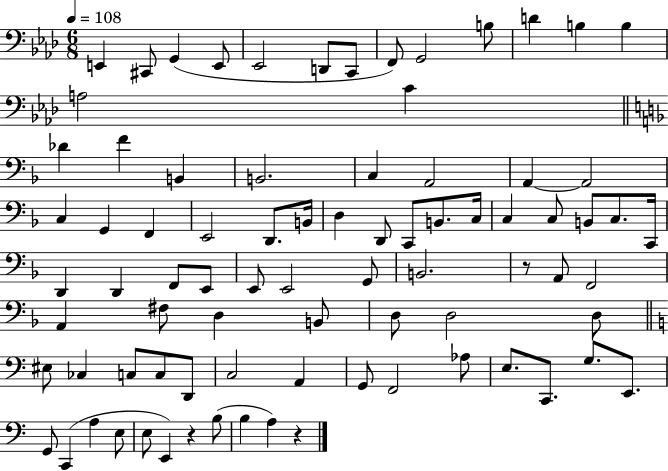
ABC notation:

X:1
T:
M:6/8
L:1/8
Q:1/4=108
K:Ab clef=bass
=E,,2 ^C,, (G,,2 =E,, | E,,4 =D,, C,, | F,,) G,,4 =B, | =D2 =B,2 =B,2 |
=A,4 C2 ||
K:F clef=bass
_D2 F2 =B,,2 | =B,,6 | C,2 A,,4 | A,,2- A,,4 |
C,2 G,,2 F,,2 | E,,4 D,,3/2 =B,,/2 | D,2 D,, C,, =B,,3/2 C,/2 | C,2 C, =B,, C,3/2 C,,/2 |
D,,2 D,,2 F,, E,, | E,, E,,4 G,, | =B,,6 | z A,, F,,4 |
A,,2 ^F, D,2 =B,, | D, D,4 D, ||
K:C clef=bass
^E, _C,2 =C, =C, D,, | C,4 A,,2 | G,, F,,4 _A, | E,3/2 C,,3/2 G,3/2 E,,3/2 |
G,, (C,,2 A,2 E, | E, E,,2) z2 (B, | B,2 A,2) z2 |]